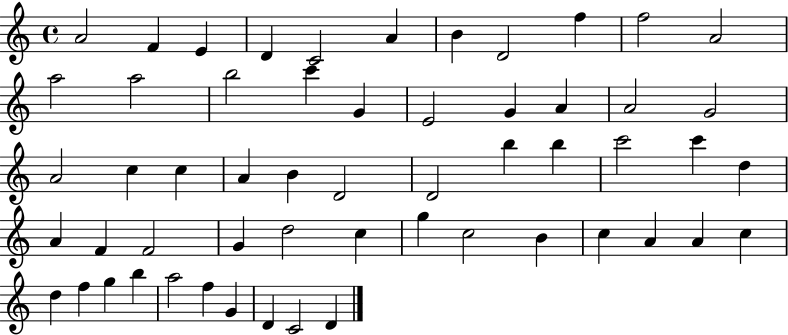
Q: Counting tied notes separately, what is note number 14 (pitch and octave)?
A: B5